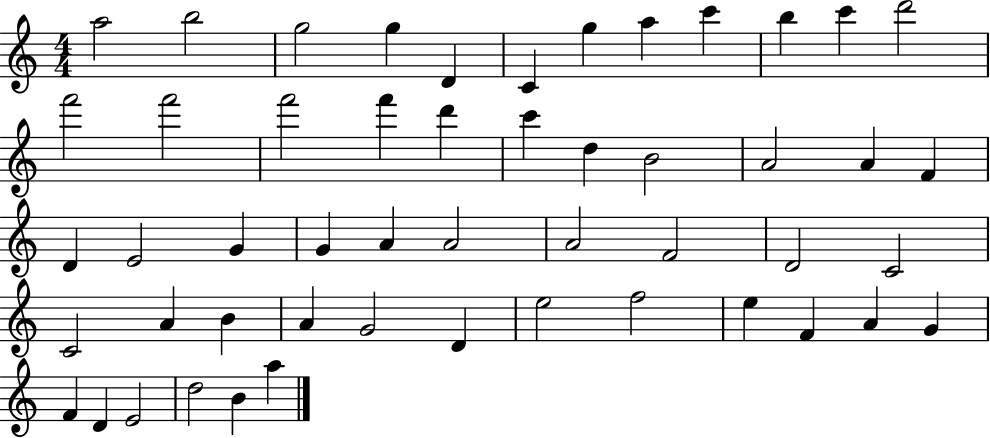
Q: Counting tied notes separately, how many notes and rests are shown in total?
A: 51